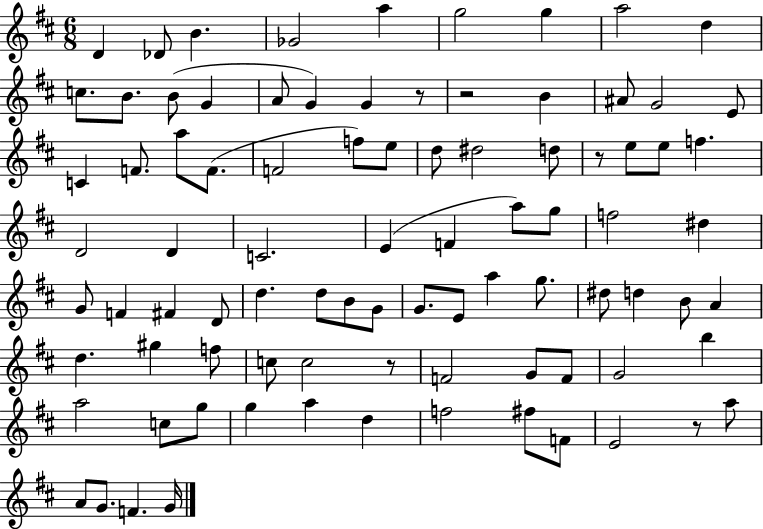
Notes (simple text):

D4/q Db4/e B4/q. Gb4/h A5/q G5/h G5/q A5/h D5/q C5/e. B4/e. B4/e G4/q A4/e G4/q G4/q R/e R/h B4/q A#4/e G4/h E4/e C4/q F4/e. A5/e F4/e. F4/h F5/e E5/e D5/e D#5/h D5/e R/e E5/e E5/e F5/q. D4/h D4/q C4/h. E4/q F4/q A5/e G5/e F5/h D#5/q G4/e F4/q F#4/q D4/e D5/q. D5/e B4/e G4/e G4/e. E4/e A5/q G5/e. D#5/e D5/q B4/e A4/q D5/q. G#5/q F5/e C5/e C5/h R/e F4/h G4/e F4/e G4/h B5/q A5/h C5/e G5/e G5/q A5/q D5/q F5/h F#5/e F4/e E4/h R/e A5/e A4/e G4/e. F4/q. G4/s